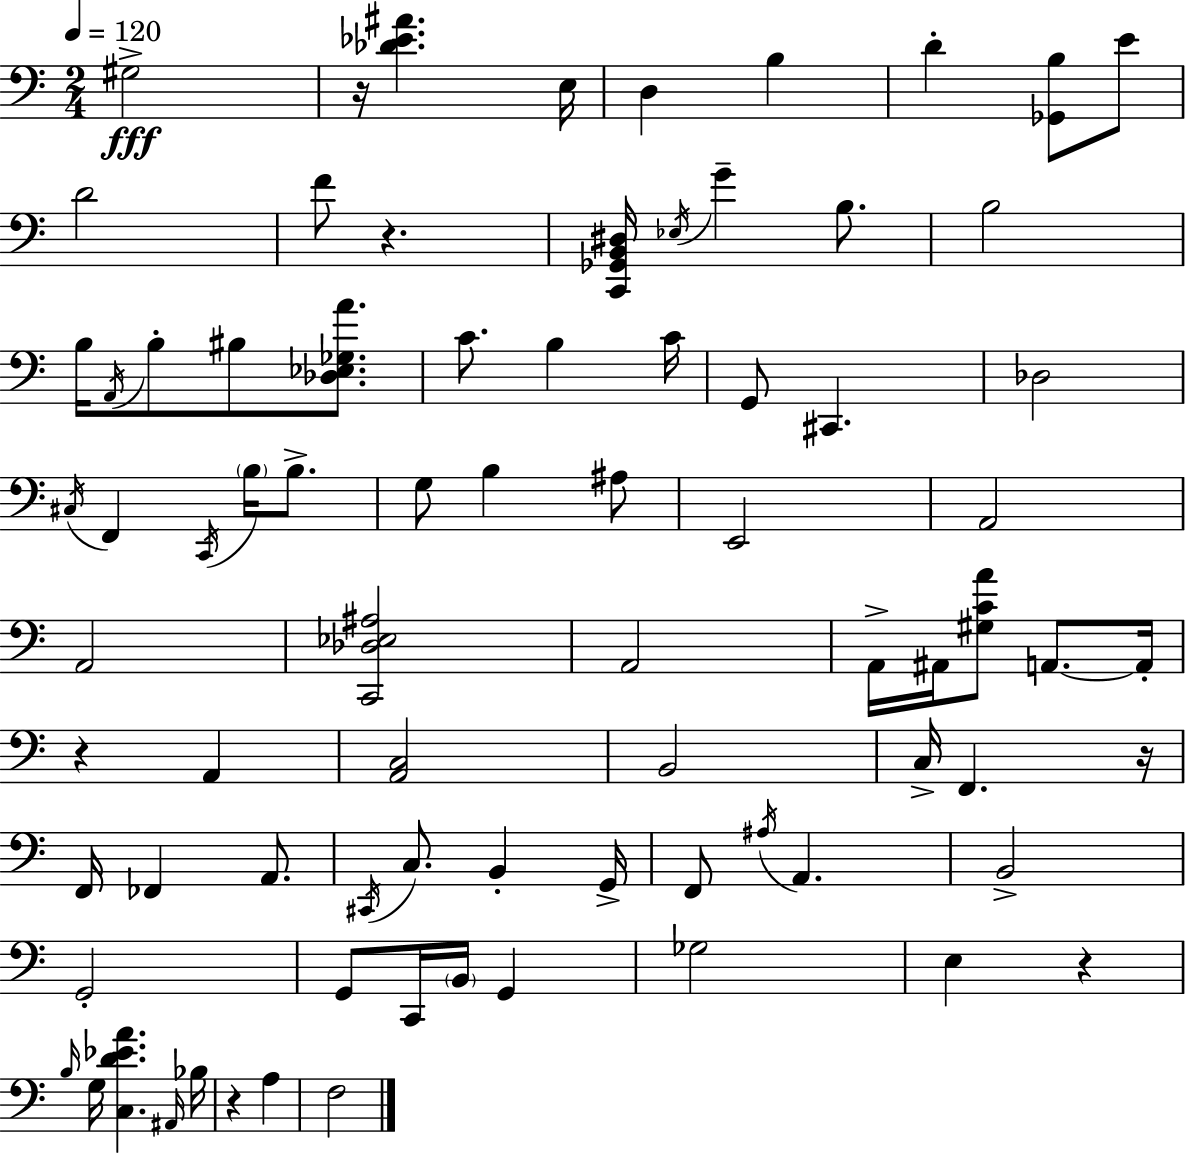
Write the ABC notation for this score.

X:1
T:
M:2/4
L:1/8
Q:1/4=120
K:C clef=bass
!fff!!accent!^G,4 | z/2 [_D_E^A]3 =E,/2 | D,2 B,2 | .D2 [_G,,B,] E |
D4 | F z3 | [C,,_G,,B,,^D,]/2 {/_E,/2} !tenuto!=G2 B,3/2 | B,4 |
B,/2 {/A,,/2} .B, ^B, [_D,_E,_G,A]3/2 | C3/2 B,2 C/2 | G,, ^C,,3 | _D,4 |
{/^C,/2} F,,2 {/=C,,/2} B,/2 !accent!B,3/2 | G, B,2 ^A, | E,,4 | A,,4 |
A,,4 | [C,,_D,_E,^A,]4 | A,,4 | !accent!A,,/2 ^A,,/2 [^G,C=A] =A,,3/2- .=A,,/2 |
z2 A,,2 | [A,,C,]4 | B,,4 | !accent!C,/2 F,,3 z/2 |
F,,/2 _F,,2 A,,3/2 | {/^C,,/2} =C,3/2 .B,,2 !accent!G,,/2 | F,, {/^A,/2} =A,,3 | !accent!B,,4 |
.G,,4 | G,, C,,/2 B,,/2 G,,2 | _G,4 | E,2 z2 |
{B,/2} G,/2 [C,D_EA]3 {^A,,/2} _B,/2 | z2 A,2 | F,4 |]